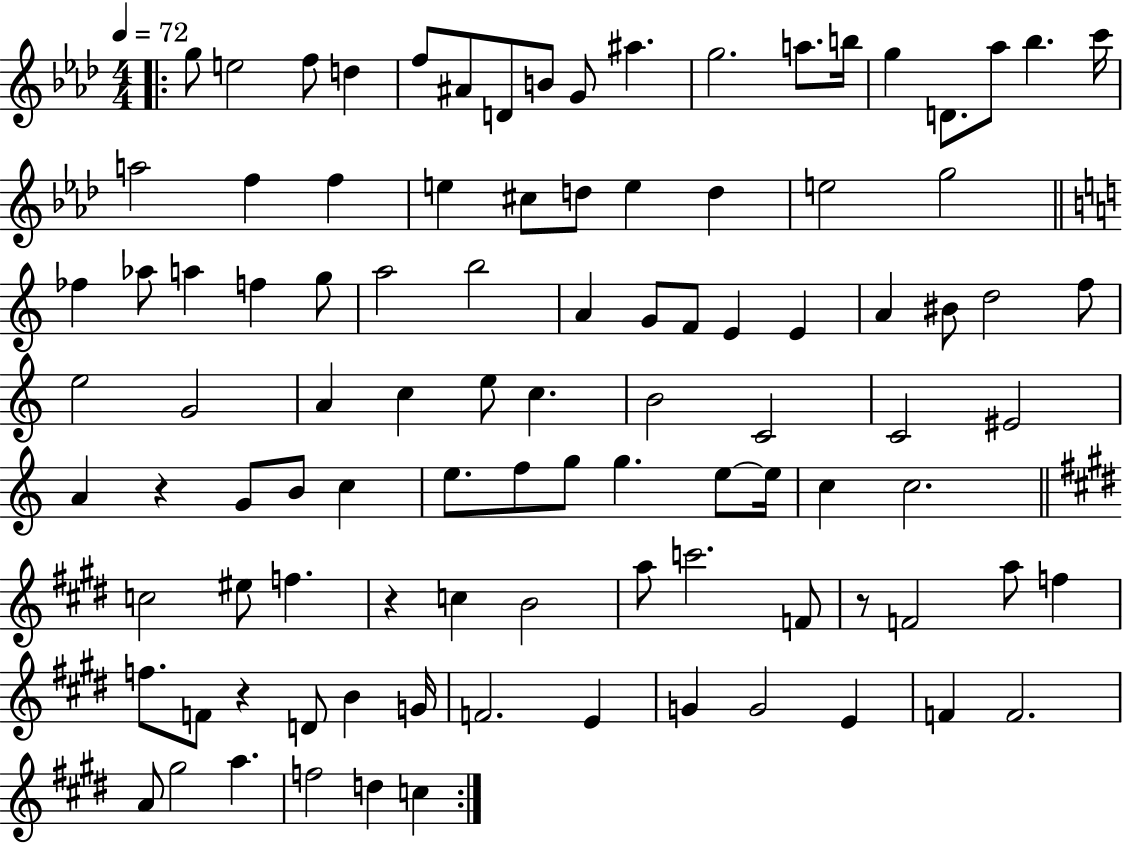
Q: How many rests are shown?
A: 4